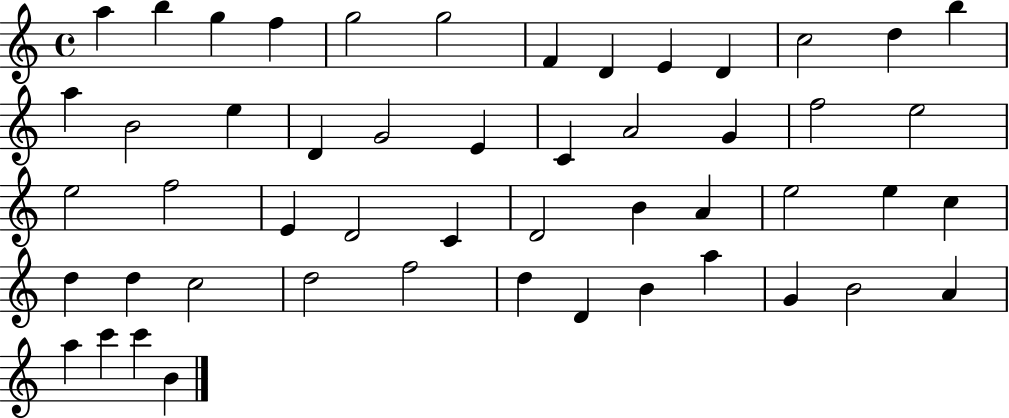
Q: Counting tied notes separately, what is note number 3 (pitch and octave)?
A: G5